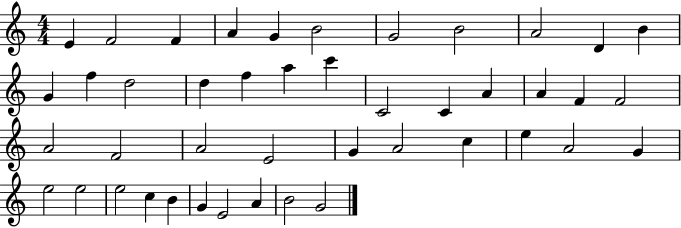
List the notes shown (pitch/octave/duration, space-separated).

E4/q F4/h F4/q A4/q G4/q B4/h G4/h B4/h A4/h D4/q B4/q G4/q F5/q D5/h D5/q F5/q A5/q C6/q C4/h C4/q A4/q A4/q F4/q F4/h A4/h F4/h A4/h E4/h G4/q A4/h C5/q E5/q A4/h G4/q E5/h E5/h E5/h C5/q B4/q G4/q E4/h A4/q B4/h G4/h